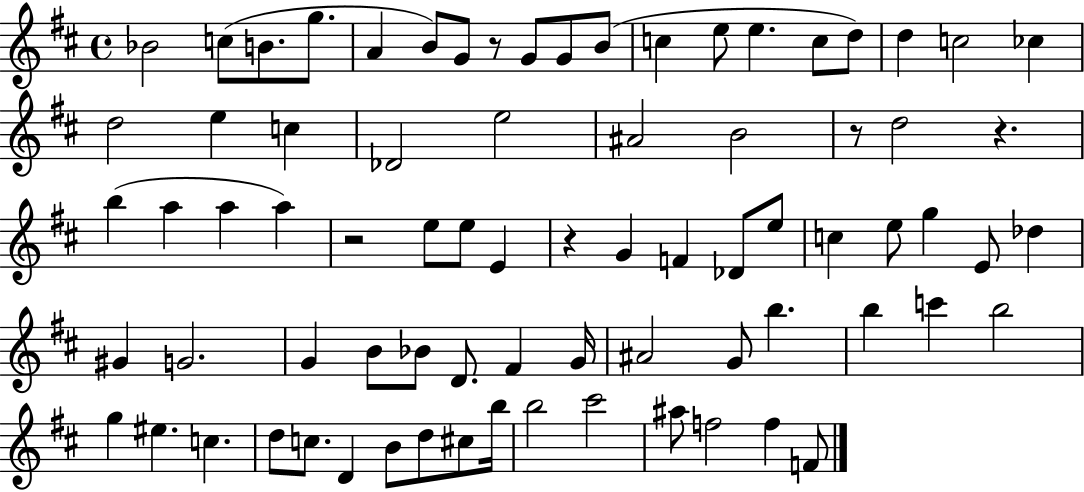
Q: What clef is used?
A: treble